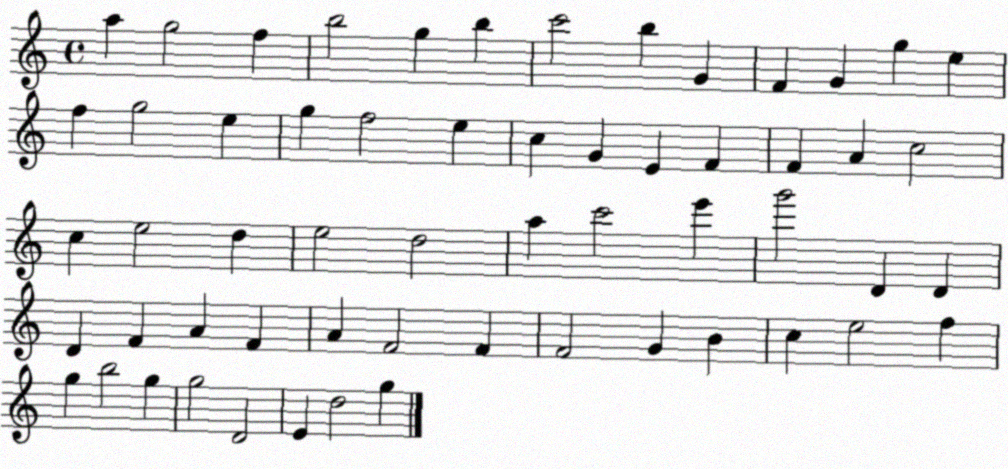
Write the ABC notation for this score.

X:1
T:
M:C
L:1/8
K:C
a2 g4 f2 | b4 g2 b2 | c'4 b2 G2 | F2 G2 g2 e2 |
f2 g4 e2 | g2 f4 e2 | c2 G2 E2 F2 | F2 A2 c4 |
c2 e4 d2 | e4 d4 | a2 c'4 e'2 | g'4 D2 D2 |
D2 F2 A2 F2 | A2 F4 F2 | F4 G2 B2 | c2 e4 f2 |
g2 b4 g2 | g4 D4 | E2 d4 g2 |]